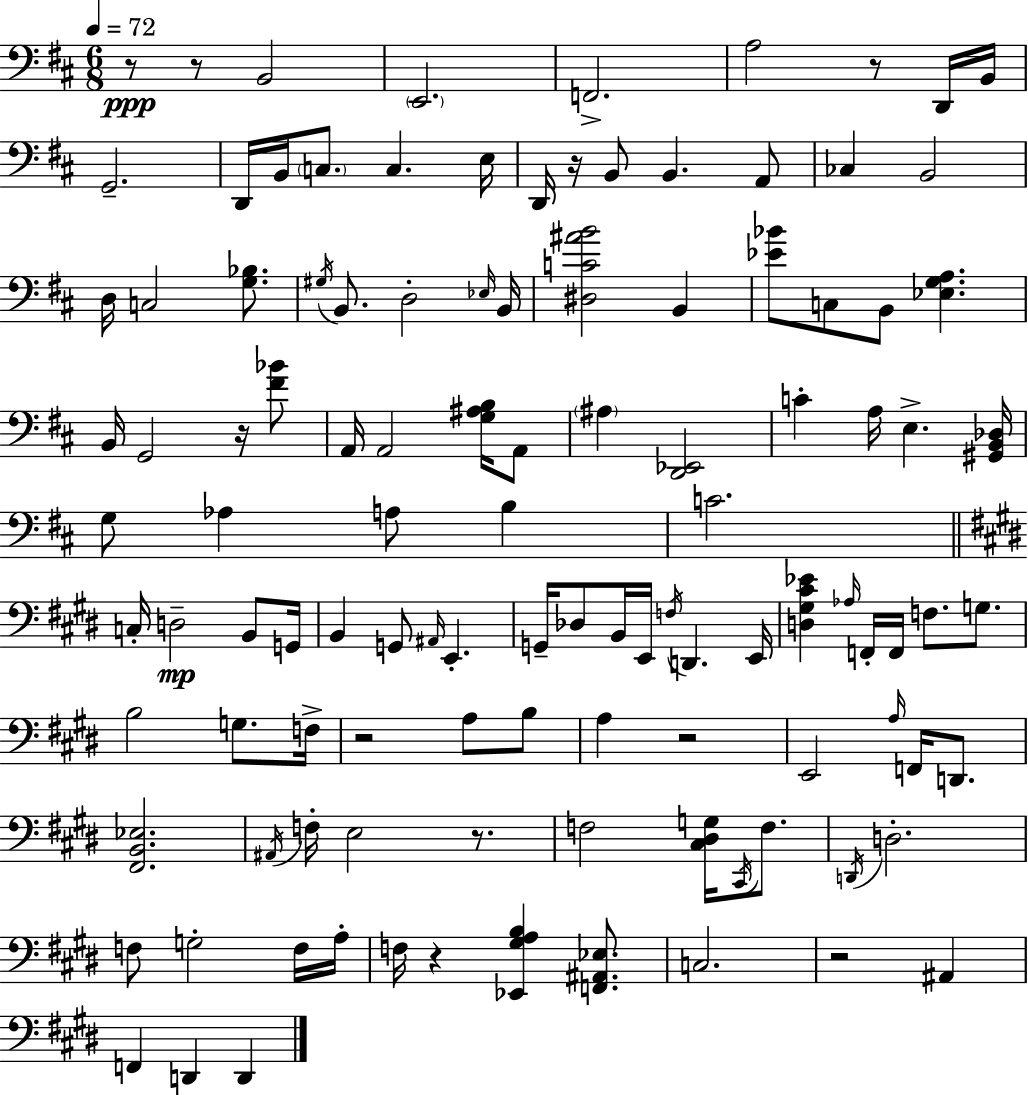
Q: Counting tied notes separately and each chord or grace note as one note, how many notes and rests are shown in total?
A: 113